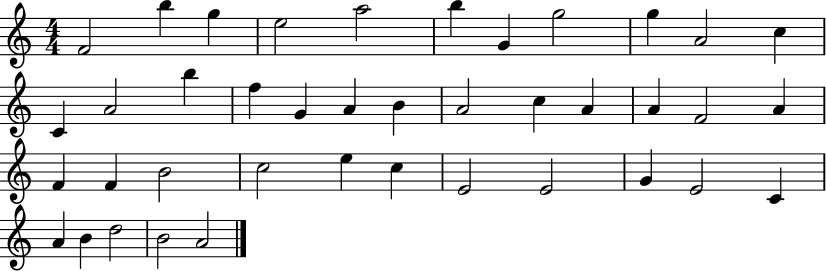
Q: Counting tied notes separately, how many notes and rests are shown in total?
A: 40